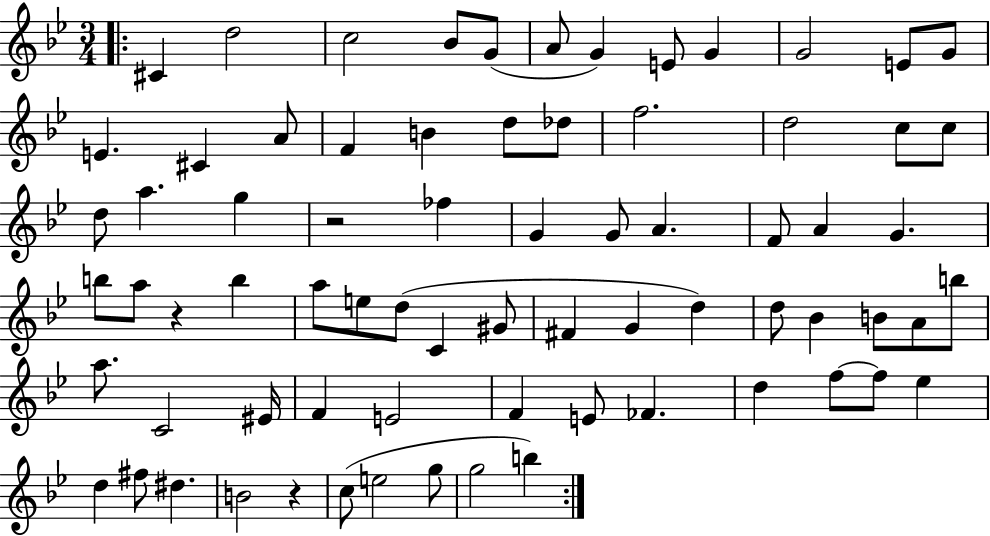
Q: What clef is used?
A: treble